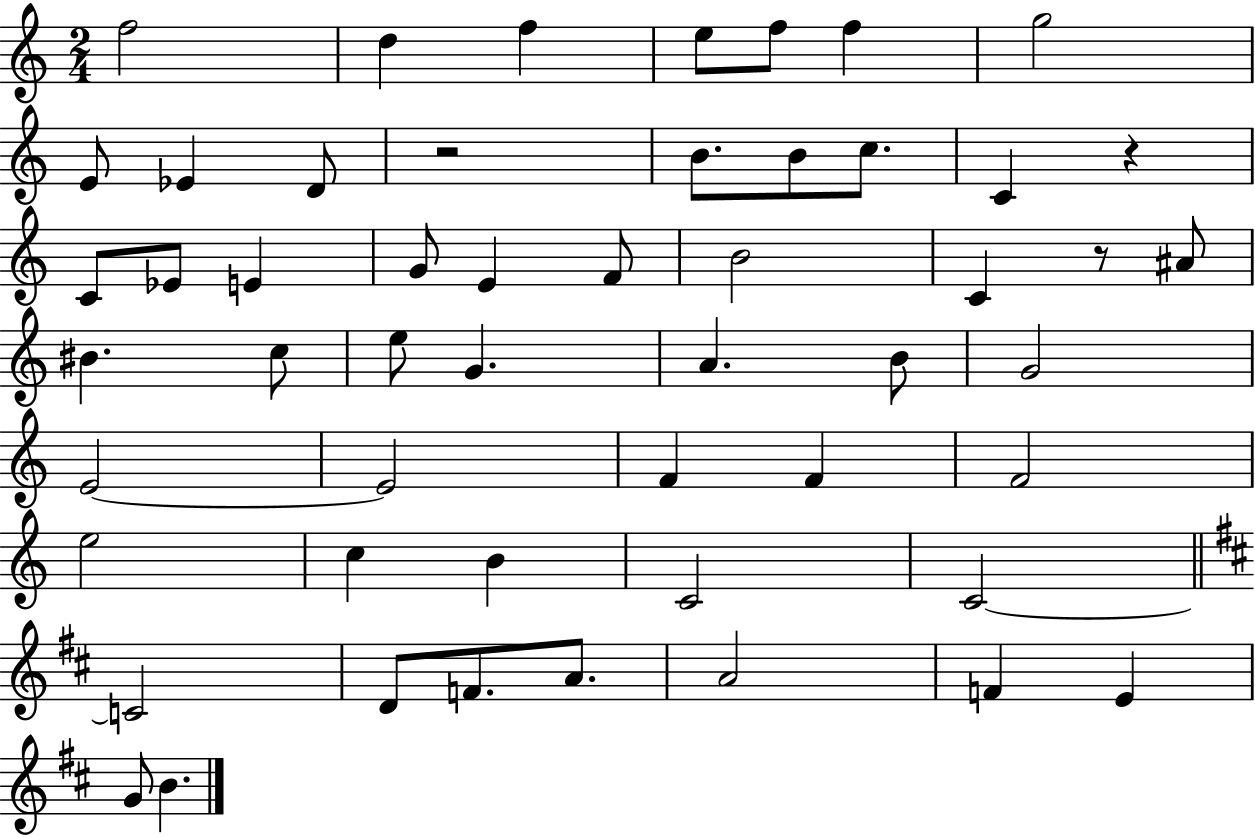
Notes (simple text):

F5/h D5/q F5/q E5/e F5/e F5/q G5/h E4/e Eb4/q D4/e R/h B4/e. B4/e C5/e. C4/q R/q C4/e Eb4/e E4/q G4/e E4/q F4/e B4/h C4/q R/e A#4/e B#4/q. C5/e E5/e G4/q. A4/q. B4/e G4/h E4/h E4/h F4/q F4/q F4/h E5/h C5/q B4/q C4/h C4/h C4/h D4/e F4/e. A4/e. A4/h F4/q E4/q G4/e B4/q.